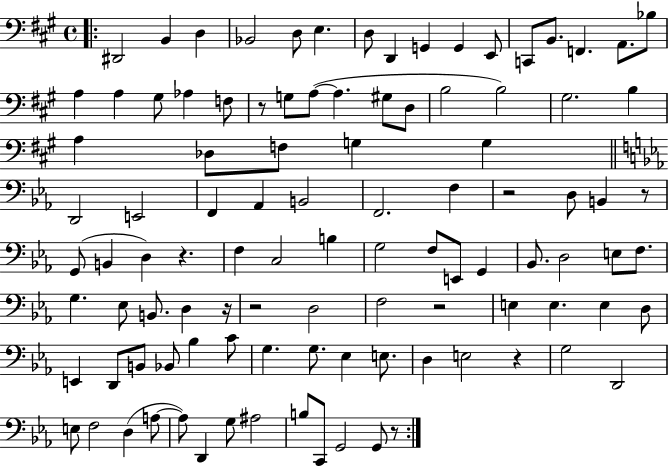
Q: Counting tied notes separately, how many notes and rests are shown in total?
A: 103